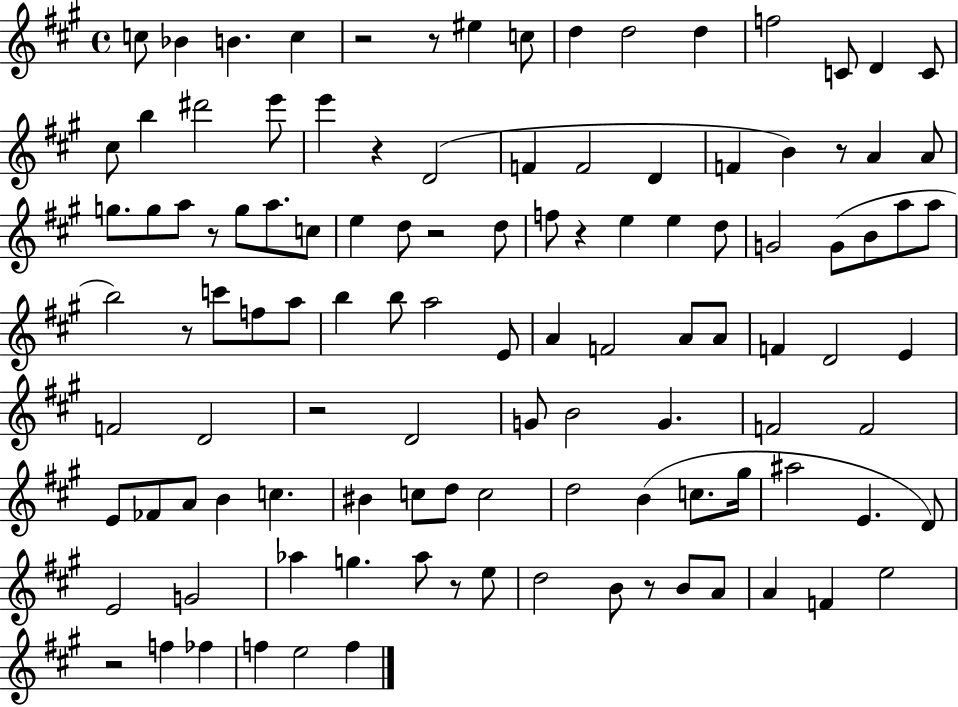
{
  \clef treble
  \time 4/4
  \defaultTimeSignature
  \key a \major
  c''8 bes'4 b'4. c''4 | r2 r8 eis''4 c''8 | d''4 d''2 d''4 | f''2 c'8 d'4 c'8 | \break cis''8 b''4 dis'''2 e'''8 | e'''4 r4 d'2( | f'4 f'2 d'4 | f'4 b'4) r8 a'4 a'8 | \break g''8. g''8 a''8 r8 g''8 a''8. c''8 | e''4 d''8 r2 d''8 | f''8 r4 e''4 e''4 d''8 | g'2 g'8( b'8 a''8 a''8 | \break b''2) r8 c'''8 f''8 a''8 | b''4 b''8 a''2 e'8 | a'4 f'2 a'8 a'8 | f'4 d'2 e'4 | \break f'2 d'2 | r2 d'2 | g'8 b'2 g'4. | f'2 f'2 | \break e'8 fes'8 a'8 b'4 c''4. | bis'4 c''8 d''8 c''2 | d''2 b'4( c''8. gis''16 | ais''2 e'4. d'8) | \break e'2 g'2 | aes''4 g''4. aes''8 r8 e''8 | d''2 b'8 r8 b'8 a'8 | a'4 f'4 e''2 | \break r2 f''4 fes''4 | f''4 e''2 f''4 | \bar "|."
}